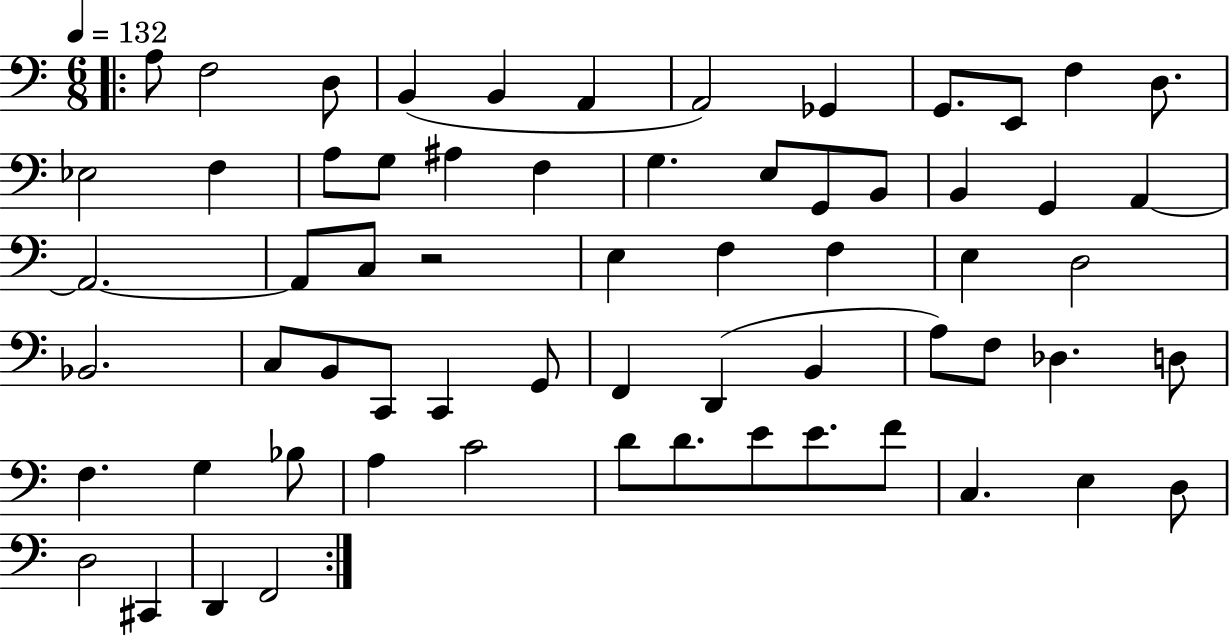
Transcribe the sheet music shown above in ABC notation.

X:1
T:
M:6/8
L:1/8
Q:1/4=132
K:C clef=bass
|: A, F,4 D, | (B,,2 B,,2 A,,2 | A,,4) _G,,2 | G,,3/2 E,, F,2 D,3/2 |
_E,4 F,2 | A, G, ^A,2 F,2 | G,3 E, G,, B,, | B,,2 G,,2 A,,2- |
A,,6- | A,, C, z4 | E,2 F,2 F,2 | E,2 D,4 |
_B,,6 | C, B,, C,, C,,2 G,, | F,,2 (D,,2 B,,2 | A,) F, _D,3 =D, |
F,3 G,2 _B, | A,2 C4 | D D3/2 E E3/2 F | C,3 E,2 D, |
D,4 ^C,,2 | D,,2 F,,4 :|